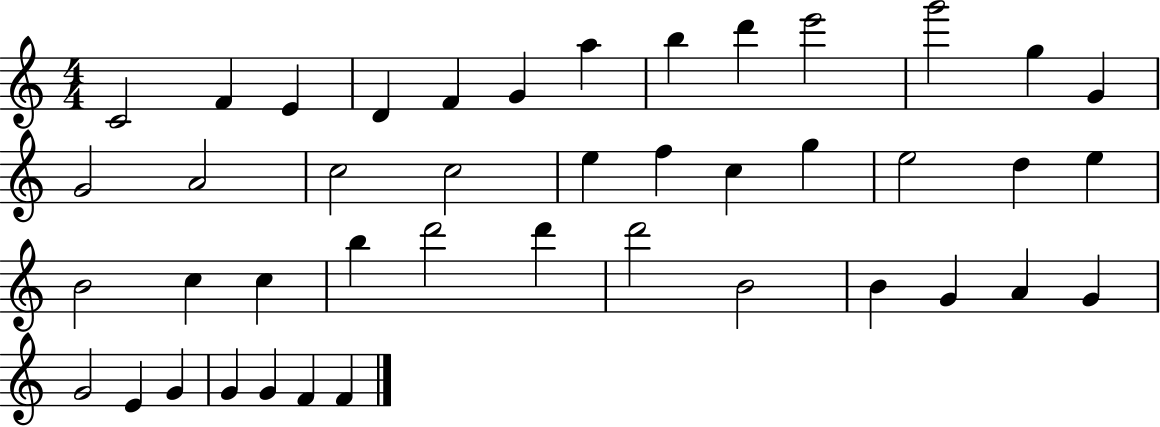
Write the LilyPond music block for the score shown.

{
  \clef treble
  \numericTimeSignature
  \time 4/4
  \key c \major
  c'2 f'4 e'4 | d'4 f'4 g'4 a''4 | b''4 d'''4 e'''2 | g'''2 g''4 g'4 | \break g'2 a'2 | c''2 c''2 | e''4 f''4 c''4 g''4 | e''2 d''4 e''4 | \break b'2 c''4 c''4 | b''4 d'''2 d'''4 | d'''2 b'2 | b'4 g'4 a'4 g'4 | \break g'2 e'4 g'4 | g'4 g'4 f'4 f'4 | \bar "|."
}